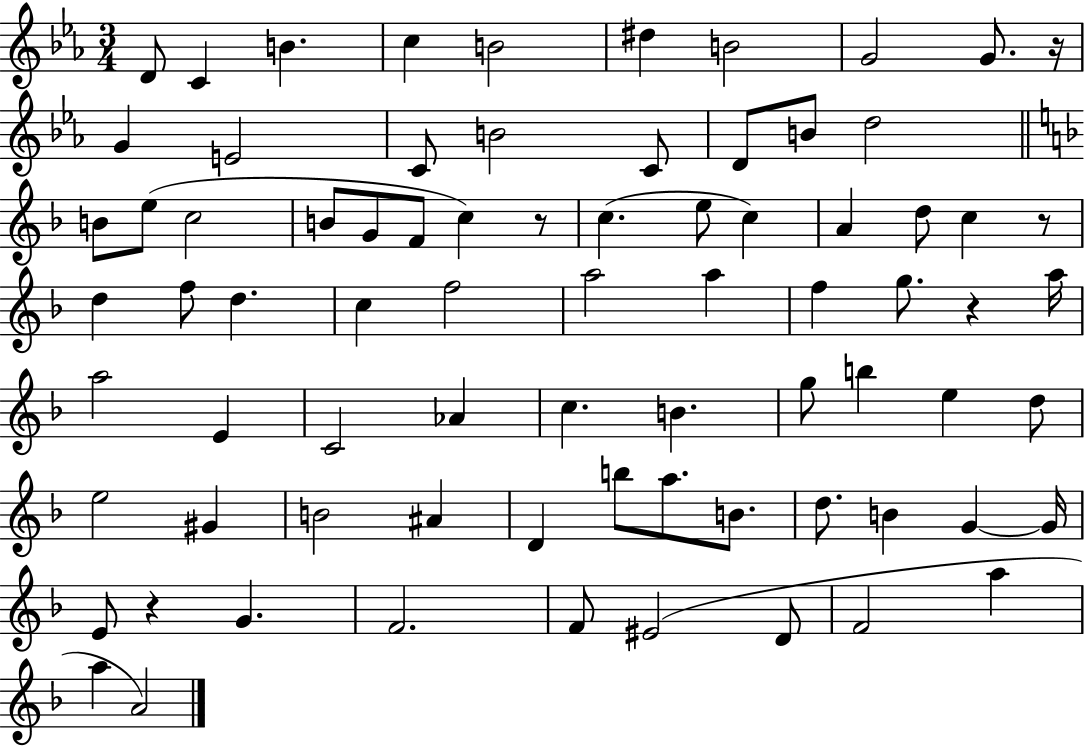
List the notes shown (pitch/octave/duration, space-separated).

D4/e C4/q B4/q. C5/q B4/h D#5/q B4/h G4/h G4/e. R/s G4/q E4/h C4/e B4/h C4/e D4/e B4/e D5/h B4/e E5/e C5/h B4/e G4/e F4/e C5/q R/e C5/q. E5/e C5/q A4/q D5/e C5/q R/e D5/q F5/e D5/q. C5/q F5/h A5/h A5/q F5/q G5/e. R/q A5/s A5/h E4/q C4/h Ab4/q C5/q. B4/q. G5/e B5/q E5/q D5/e E5/h G#4/q B4/h A#4/q D4/q B5/e A5/e. B4/e. D5/e. B4/q G4/q G4/s E4/e R/q G4/q. F4/h. F4/e E#4/h D4/e F4/h A5/q A5/q A4/h